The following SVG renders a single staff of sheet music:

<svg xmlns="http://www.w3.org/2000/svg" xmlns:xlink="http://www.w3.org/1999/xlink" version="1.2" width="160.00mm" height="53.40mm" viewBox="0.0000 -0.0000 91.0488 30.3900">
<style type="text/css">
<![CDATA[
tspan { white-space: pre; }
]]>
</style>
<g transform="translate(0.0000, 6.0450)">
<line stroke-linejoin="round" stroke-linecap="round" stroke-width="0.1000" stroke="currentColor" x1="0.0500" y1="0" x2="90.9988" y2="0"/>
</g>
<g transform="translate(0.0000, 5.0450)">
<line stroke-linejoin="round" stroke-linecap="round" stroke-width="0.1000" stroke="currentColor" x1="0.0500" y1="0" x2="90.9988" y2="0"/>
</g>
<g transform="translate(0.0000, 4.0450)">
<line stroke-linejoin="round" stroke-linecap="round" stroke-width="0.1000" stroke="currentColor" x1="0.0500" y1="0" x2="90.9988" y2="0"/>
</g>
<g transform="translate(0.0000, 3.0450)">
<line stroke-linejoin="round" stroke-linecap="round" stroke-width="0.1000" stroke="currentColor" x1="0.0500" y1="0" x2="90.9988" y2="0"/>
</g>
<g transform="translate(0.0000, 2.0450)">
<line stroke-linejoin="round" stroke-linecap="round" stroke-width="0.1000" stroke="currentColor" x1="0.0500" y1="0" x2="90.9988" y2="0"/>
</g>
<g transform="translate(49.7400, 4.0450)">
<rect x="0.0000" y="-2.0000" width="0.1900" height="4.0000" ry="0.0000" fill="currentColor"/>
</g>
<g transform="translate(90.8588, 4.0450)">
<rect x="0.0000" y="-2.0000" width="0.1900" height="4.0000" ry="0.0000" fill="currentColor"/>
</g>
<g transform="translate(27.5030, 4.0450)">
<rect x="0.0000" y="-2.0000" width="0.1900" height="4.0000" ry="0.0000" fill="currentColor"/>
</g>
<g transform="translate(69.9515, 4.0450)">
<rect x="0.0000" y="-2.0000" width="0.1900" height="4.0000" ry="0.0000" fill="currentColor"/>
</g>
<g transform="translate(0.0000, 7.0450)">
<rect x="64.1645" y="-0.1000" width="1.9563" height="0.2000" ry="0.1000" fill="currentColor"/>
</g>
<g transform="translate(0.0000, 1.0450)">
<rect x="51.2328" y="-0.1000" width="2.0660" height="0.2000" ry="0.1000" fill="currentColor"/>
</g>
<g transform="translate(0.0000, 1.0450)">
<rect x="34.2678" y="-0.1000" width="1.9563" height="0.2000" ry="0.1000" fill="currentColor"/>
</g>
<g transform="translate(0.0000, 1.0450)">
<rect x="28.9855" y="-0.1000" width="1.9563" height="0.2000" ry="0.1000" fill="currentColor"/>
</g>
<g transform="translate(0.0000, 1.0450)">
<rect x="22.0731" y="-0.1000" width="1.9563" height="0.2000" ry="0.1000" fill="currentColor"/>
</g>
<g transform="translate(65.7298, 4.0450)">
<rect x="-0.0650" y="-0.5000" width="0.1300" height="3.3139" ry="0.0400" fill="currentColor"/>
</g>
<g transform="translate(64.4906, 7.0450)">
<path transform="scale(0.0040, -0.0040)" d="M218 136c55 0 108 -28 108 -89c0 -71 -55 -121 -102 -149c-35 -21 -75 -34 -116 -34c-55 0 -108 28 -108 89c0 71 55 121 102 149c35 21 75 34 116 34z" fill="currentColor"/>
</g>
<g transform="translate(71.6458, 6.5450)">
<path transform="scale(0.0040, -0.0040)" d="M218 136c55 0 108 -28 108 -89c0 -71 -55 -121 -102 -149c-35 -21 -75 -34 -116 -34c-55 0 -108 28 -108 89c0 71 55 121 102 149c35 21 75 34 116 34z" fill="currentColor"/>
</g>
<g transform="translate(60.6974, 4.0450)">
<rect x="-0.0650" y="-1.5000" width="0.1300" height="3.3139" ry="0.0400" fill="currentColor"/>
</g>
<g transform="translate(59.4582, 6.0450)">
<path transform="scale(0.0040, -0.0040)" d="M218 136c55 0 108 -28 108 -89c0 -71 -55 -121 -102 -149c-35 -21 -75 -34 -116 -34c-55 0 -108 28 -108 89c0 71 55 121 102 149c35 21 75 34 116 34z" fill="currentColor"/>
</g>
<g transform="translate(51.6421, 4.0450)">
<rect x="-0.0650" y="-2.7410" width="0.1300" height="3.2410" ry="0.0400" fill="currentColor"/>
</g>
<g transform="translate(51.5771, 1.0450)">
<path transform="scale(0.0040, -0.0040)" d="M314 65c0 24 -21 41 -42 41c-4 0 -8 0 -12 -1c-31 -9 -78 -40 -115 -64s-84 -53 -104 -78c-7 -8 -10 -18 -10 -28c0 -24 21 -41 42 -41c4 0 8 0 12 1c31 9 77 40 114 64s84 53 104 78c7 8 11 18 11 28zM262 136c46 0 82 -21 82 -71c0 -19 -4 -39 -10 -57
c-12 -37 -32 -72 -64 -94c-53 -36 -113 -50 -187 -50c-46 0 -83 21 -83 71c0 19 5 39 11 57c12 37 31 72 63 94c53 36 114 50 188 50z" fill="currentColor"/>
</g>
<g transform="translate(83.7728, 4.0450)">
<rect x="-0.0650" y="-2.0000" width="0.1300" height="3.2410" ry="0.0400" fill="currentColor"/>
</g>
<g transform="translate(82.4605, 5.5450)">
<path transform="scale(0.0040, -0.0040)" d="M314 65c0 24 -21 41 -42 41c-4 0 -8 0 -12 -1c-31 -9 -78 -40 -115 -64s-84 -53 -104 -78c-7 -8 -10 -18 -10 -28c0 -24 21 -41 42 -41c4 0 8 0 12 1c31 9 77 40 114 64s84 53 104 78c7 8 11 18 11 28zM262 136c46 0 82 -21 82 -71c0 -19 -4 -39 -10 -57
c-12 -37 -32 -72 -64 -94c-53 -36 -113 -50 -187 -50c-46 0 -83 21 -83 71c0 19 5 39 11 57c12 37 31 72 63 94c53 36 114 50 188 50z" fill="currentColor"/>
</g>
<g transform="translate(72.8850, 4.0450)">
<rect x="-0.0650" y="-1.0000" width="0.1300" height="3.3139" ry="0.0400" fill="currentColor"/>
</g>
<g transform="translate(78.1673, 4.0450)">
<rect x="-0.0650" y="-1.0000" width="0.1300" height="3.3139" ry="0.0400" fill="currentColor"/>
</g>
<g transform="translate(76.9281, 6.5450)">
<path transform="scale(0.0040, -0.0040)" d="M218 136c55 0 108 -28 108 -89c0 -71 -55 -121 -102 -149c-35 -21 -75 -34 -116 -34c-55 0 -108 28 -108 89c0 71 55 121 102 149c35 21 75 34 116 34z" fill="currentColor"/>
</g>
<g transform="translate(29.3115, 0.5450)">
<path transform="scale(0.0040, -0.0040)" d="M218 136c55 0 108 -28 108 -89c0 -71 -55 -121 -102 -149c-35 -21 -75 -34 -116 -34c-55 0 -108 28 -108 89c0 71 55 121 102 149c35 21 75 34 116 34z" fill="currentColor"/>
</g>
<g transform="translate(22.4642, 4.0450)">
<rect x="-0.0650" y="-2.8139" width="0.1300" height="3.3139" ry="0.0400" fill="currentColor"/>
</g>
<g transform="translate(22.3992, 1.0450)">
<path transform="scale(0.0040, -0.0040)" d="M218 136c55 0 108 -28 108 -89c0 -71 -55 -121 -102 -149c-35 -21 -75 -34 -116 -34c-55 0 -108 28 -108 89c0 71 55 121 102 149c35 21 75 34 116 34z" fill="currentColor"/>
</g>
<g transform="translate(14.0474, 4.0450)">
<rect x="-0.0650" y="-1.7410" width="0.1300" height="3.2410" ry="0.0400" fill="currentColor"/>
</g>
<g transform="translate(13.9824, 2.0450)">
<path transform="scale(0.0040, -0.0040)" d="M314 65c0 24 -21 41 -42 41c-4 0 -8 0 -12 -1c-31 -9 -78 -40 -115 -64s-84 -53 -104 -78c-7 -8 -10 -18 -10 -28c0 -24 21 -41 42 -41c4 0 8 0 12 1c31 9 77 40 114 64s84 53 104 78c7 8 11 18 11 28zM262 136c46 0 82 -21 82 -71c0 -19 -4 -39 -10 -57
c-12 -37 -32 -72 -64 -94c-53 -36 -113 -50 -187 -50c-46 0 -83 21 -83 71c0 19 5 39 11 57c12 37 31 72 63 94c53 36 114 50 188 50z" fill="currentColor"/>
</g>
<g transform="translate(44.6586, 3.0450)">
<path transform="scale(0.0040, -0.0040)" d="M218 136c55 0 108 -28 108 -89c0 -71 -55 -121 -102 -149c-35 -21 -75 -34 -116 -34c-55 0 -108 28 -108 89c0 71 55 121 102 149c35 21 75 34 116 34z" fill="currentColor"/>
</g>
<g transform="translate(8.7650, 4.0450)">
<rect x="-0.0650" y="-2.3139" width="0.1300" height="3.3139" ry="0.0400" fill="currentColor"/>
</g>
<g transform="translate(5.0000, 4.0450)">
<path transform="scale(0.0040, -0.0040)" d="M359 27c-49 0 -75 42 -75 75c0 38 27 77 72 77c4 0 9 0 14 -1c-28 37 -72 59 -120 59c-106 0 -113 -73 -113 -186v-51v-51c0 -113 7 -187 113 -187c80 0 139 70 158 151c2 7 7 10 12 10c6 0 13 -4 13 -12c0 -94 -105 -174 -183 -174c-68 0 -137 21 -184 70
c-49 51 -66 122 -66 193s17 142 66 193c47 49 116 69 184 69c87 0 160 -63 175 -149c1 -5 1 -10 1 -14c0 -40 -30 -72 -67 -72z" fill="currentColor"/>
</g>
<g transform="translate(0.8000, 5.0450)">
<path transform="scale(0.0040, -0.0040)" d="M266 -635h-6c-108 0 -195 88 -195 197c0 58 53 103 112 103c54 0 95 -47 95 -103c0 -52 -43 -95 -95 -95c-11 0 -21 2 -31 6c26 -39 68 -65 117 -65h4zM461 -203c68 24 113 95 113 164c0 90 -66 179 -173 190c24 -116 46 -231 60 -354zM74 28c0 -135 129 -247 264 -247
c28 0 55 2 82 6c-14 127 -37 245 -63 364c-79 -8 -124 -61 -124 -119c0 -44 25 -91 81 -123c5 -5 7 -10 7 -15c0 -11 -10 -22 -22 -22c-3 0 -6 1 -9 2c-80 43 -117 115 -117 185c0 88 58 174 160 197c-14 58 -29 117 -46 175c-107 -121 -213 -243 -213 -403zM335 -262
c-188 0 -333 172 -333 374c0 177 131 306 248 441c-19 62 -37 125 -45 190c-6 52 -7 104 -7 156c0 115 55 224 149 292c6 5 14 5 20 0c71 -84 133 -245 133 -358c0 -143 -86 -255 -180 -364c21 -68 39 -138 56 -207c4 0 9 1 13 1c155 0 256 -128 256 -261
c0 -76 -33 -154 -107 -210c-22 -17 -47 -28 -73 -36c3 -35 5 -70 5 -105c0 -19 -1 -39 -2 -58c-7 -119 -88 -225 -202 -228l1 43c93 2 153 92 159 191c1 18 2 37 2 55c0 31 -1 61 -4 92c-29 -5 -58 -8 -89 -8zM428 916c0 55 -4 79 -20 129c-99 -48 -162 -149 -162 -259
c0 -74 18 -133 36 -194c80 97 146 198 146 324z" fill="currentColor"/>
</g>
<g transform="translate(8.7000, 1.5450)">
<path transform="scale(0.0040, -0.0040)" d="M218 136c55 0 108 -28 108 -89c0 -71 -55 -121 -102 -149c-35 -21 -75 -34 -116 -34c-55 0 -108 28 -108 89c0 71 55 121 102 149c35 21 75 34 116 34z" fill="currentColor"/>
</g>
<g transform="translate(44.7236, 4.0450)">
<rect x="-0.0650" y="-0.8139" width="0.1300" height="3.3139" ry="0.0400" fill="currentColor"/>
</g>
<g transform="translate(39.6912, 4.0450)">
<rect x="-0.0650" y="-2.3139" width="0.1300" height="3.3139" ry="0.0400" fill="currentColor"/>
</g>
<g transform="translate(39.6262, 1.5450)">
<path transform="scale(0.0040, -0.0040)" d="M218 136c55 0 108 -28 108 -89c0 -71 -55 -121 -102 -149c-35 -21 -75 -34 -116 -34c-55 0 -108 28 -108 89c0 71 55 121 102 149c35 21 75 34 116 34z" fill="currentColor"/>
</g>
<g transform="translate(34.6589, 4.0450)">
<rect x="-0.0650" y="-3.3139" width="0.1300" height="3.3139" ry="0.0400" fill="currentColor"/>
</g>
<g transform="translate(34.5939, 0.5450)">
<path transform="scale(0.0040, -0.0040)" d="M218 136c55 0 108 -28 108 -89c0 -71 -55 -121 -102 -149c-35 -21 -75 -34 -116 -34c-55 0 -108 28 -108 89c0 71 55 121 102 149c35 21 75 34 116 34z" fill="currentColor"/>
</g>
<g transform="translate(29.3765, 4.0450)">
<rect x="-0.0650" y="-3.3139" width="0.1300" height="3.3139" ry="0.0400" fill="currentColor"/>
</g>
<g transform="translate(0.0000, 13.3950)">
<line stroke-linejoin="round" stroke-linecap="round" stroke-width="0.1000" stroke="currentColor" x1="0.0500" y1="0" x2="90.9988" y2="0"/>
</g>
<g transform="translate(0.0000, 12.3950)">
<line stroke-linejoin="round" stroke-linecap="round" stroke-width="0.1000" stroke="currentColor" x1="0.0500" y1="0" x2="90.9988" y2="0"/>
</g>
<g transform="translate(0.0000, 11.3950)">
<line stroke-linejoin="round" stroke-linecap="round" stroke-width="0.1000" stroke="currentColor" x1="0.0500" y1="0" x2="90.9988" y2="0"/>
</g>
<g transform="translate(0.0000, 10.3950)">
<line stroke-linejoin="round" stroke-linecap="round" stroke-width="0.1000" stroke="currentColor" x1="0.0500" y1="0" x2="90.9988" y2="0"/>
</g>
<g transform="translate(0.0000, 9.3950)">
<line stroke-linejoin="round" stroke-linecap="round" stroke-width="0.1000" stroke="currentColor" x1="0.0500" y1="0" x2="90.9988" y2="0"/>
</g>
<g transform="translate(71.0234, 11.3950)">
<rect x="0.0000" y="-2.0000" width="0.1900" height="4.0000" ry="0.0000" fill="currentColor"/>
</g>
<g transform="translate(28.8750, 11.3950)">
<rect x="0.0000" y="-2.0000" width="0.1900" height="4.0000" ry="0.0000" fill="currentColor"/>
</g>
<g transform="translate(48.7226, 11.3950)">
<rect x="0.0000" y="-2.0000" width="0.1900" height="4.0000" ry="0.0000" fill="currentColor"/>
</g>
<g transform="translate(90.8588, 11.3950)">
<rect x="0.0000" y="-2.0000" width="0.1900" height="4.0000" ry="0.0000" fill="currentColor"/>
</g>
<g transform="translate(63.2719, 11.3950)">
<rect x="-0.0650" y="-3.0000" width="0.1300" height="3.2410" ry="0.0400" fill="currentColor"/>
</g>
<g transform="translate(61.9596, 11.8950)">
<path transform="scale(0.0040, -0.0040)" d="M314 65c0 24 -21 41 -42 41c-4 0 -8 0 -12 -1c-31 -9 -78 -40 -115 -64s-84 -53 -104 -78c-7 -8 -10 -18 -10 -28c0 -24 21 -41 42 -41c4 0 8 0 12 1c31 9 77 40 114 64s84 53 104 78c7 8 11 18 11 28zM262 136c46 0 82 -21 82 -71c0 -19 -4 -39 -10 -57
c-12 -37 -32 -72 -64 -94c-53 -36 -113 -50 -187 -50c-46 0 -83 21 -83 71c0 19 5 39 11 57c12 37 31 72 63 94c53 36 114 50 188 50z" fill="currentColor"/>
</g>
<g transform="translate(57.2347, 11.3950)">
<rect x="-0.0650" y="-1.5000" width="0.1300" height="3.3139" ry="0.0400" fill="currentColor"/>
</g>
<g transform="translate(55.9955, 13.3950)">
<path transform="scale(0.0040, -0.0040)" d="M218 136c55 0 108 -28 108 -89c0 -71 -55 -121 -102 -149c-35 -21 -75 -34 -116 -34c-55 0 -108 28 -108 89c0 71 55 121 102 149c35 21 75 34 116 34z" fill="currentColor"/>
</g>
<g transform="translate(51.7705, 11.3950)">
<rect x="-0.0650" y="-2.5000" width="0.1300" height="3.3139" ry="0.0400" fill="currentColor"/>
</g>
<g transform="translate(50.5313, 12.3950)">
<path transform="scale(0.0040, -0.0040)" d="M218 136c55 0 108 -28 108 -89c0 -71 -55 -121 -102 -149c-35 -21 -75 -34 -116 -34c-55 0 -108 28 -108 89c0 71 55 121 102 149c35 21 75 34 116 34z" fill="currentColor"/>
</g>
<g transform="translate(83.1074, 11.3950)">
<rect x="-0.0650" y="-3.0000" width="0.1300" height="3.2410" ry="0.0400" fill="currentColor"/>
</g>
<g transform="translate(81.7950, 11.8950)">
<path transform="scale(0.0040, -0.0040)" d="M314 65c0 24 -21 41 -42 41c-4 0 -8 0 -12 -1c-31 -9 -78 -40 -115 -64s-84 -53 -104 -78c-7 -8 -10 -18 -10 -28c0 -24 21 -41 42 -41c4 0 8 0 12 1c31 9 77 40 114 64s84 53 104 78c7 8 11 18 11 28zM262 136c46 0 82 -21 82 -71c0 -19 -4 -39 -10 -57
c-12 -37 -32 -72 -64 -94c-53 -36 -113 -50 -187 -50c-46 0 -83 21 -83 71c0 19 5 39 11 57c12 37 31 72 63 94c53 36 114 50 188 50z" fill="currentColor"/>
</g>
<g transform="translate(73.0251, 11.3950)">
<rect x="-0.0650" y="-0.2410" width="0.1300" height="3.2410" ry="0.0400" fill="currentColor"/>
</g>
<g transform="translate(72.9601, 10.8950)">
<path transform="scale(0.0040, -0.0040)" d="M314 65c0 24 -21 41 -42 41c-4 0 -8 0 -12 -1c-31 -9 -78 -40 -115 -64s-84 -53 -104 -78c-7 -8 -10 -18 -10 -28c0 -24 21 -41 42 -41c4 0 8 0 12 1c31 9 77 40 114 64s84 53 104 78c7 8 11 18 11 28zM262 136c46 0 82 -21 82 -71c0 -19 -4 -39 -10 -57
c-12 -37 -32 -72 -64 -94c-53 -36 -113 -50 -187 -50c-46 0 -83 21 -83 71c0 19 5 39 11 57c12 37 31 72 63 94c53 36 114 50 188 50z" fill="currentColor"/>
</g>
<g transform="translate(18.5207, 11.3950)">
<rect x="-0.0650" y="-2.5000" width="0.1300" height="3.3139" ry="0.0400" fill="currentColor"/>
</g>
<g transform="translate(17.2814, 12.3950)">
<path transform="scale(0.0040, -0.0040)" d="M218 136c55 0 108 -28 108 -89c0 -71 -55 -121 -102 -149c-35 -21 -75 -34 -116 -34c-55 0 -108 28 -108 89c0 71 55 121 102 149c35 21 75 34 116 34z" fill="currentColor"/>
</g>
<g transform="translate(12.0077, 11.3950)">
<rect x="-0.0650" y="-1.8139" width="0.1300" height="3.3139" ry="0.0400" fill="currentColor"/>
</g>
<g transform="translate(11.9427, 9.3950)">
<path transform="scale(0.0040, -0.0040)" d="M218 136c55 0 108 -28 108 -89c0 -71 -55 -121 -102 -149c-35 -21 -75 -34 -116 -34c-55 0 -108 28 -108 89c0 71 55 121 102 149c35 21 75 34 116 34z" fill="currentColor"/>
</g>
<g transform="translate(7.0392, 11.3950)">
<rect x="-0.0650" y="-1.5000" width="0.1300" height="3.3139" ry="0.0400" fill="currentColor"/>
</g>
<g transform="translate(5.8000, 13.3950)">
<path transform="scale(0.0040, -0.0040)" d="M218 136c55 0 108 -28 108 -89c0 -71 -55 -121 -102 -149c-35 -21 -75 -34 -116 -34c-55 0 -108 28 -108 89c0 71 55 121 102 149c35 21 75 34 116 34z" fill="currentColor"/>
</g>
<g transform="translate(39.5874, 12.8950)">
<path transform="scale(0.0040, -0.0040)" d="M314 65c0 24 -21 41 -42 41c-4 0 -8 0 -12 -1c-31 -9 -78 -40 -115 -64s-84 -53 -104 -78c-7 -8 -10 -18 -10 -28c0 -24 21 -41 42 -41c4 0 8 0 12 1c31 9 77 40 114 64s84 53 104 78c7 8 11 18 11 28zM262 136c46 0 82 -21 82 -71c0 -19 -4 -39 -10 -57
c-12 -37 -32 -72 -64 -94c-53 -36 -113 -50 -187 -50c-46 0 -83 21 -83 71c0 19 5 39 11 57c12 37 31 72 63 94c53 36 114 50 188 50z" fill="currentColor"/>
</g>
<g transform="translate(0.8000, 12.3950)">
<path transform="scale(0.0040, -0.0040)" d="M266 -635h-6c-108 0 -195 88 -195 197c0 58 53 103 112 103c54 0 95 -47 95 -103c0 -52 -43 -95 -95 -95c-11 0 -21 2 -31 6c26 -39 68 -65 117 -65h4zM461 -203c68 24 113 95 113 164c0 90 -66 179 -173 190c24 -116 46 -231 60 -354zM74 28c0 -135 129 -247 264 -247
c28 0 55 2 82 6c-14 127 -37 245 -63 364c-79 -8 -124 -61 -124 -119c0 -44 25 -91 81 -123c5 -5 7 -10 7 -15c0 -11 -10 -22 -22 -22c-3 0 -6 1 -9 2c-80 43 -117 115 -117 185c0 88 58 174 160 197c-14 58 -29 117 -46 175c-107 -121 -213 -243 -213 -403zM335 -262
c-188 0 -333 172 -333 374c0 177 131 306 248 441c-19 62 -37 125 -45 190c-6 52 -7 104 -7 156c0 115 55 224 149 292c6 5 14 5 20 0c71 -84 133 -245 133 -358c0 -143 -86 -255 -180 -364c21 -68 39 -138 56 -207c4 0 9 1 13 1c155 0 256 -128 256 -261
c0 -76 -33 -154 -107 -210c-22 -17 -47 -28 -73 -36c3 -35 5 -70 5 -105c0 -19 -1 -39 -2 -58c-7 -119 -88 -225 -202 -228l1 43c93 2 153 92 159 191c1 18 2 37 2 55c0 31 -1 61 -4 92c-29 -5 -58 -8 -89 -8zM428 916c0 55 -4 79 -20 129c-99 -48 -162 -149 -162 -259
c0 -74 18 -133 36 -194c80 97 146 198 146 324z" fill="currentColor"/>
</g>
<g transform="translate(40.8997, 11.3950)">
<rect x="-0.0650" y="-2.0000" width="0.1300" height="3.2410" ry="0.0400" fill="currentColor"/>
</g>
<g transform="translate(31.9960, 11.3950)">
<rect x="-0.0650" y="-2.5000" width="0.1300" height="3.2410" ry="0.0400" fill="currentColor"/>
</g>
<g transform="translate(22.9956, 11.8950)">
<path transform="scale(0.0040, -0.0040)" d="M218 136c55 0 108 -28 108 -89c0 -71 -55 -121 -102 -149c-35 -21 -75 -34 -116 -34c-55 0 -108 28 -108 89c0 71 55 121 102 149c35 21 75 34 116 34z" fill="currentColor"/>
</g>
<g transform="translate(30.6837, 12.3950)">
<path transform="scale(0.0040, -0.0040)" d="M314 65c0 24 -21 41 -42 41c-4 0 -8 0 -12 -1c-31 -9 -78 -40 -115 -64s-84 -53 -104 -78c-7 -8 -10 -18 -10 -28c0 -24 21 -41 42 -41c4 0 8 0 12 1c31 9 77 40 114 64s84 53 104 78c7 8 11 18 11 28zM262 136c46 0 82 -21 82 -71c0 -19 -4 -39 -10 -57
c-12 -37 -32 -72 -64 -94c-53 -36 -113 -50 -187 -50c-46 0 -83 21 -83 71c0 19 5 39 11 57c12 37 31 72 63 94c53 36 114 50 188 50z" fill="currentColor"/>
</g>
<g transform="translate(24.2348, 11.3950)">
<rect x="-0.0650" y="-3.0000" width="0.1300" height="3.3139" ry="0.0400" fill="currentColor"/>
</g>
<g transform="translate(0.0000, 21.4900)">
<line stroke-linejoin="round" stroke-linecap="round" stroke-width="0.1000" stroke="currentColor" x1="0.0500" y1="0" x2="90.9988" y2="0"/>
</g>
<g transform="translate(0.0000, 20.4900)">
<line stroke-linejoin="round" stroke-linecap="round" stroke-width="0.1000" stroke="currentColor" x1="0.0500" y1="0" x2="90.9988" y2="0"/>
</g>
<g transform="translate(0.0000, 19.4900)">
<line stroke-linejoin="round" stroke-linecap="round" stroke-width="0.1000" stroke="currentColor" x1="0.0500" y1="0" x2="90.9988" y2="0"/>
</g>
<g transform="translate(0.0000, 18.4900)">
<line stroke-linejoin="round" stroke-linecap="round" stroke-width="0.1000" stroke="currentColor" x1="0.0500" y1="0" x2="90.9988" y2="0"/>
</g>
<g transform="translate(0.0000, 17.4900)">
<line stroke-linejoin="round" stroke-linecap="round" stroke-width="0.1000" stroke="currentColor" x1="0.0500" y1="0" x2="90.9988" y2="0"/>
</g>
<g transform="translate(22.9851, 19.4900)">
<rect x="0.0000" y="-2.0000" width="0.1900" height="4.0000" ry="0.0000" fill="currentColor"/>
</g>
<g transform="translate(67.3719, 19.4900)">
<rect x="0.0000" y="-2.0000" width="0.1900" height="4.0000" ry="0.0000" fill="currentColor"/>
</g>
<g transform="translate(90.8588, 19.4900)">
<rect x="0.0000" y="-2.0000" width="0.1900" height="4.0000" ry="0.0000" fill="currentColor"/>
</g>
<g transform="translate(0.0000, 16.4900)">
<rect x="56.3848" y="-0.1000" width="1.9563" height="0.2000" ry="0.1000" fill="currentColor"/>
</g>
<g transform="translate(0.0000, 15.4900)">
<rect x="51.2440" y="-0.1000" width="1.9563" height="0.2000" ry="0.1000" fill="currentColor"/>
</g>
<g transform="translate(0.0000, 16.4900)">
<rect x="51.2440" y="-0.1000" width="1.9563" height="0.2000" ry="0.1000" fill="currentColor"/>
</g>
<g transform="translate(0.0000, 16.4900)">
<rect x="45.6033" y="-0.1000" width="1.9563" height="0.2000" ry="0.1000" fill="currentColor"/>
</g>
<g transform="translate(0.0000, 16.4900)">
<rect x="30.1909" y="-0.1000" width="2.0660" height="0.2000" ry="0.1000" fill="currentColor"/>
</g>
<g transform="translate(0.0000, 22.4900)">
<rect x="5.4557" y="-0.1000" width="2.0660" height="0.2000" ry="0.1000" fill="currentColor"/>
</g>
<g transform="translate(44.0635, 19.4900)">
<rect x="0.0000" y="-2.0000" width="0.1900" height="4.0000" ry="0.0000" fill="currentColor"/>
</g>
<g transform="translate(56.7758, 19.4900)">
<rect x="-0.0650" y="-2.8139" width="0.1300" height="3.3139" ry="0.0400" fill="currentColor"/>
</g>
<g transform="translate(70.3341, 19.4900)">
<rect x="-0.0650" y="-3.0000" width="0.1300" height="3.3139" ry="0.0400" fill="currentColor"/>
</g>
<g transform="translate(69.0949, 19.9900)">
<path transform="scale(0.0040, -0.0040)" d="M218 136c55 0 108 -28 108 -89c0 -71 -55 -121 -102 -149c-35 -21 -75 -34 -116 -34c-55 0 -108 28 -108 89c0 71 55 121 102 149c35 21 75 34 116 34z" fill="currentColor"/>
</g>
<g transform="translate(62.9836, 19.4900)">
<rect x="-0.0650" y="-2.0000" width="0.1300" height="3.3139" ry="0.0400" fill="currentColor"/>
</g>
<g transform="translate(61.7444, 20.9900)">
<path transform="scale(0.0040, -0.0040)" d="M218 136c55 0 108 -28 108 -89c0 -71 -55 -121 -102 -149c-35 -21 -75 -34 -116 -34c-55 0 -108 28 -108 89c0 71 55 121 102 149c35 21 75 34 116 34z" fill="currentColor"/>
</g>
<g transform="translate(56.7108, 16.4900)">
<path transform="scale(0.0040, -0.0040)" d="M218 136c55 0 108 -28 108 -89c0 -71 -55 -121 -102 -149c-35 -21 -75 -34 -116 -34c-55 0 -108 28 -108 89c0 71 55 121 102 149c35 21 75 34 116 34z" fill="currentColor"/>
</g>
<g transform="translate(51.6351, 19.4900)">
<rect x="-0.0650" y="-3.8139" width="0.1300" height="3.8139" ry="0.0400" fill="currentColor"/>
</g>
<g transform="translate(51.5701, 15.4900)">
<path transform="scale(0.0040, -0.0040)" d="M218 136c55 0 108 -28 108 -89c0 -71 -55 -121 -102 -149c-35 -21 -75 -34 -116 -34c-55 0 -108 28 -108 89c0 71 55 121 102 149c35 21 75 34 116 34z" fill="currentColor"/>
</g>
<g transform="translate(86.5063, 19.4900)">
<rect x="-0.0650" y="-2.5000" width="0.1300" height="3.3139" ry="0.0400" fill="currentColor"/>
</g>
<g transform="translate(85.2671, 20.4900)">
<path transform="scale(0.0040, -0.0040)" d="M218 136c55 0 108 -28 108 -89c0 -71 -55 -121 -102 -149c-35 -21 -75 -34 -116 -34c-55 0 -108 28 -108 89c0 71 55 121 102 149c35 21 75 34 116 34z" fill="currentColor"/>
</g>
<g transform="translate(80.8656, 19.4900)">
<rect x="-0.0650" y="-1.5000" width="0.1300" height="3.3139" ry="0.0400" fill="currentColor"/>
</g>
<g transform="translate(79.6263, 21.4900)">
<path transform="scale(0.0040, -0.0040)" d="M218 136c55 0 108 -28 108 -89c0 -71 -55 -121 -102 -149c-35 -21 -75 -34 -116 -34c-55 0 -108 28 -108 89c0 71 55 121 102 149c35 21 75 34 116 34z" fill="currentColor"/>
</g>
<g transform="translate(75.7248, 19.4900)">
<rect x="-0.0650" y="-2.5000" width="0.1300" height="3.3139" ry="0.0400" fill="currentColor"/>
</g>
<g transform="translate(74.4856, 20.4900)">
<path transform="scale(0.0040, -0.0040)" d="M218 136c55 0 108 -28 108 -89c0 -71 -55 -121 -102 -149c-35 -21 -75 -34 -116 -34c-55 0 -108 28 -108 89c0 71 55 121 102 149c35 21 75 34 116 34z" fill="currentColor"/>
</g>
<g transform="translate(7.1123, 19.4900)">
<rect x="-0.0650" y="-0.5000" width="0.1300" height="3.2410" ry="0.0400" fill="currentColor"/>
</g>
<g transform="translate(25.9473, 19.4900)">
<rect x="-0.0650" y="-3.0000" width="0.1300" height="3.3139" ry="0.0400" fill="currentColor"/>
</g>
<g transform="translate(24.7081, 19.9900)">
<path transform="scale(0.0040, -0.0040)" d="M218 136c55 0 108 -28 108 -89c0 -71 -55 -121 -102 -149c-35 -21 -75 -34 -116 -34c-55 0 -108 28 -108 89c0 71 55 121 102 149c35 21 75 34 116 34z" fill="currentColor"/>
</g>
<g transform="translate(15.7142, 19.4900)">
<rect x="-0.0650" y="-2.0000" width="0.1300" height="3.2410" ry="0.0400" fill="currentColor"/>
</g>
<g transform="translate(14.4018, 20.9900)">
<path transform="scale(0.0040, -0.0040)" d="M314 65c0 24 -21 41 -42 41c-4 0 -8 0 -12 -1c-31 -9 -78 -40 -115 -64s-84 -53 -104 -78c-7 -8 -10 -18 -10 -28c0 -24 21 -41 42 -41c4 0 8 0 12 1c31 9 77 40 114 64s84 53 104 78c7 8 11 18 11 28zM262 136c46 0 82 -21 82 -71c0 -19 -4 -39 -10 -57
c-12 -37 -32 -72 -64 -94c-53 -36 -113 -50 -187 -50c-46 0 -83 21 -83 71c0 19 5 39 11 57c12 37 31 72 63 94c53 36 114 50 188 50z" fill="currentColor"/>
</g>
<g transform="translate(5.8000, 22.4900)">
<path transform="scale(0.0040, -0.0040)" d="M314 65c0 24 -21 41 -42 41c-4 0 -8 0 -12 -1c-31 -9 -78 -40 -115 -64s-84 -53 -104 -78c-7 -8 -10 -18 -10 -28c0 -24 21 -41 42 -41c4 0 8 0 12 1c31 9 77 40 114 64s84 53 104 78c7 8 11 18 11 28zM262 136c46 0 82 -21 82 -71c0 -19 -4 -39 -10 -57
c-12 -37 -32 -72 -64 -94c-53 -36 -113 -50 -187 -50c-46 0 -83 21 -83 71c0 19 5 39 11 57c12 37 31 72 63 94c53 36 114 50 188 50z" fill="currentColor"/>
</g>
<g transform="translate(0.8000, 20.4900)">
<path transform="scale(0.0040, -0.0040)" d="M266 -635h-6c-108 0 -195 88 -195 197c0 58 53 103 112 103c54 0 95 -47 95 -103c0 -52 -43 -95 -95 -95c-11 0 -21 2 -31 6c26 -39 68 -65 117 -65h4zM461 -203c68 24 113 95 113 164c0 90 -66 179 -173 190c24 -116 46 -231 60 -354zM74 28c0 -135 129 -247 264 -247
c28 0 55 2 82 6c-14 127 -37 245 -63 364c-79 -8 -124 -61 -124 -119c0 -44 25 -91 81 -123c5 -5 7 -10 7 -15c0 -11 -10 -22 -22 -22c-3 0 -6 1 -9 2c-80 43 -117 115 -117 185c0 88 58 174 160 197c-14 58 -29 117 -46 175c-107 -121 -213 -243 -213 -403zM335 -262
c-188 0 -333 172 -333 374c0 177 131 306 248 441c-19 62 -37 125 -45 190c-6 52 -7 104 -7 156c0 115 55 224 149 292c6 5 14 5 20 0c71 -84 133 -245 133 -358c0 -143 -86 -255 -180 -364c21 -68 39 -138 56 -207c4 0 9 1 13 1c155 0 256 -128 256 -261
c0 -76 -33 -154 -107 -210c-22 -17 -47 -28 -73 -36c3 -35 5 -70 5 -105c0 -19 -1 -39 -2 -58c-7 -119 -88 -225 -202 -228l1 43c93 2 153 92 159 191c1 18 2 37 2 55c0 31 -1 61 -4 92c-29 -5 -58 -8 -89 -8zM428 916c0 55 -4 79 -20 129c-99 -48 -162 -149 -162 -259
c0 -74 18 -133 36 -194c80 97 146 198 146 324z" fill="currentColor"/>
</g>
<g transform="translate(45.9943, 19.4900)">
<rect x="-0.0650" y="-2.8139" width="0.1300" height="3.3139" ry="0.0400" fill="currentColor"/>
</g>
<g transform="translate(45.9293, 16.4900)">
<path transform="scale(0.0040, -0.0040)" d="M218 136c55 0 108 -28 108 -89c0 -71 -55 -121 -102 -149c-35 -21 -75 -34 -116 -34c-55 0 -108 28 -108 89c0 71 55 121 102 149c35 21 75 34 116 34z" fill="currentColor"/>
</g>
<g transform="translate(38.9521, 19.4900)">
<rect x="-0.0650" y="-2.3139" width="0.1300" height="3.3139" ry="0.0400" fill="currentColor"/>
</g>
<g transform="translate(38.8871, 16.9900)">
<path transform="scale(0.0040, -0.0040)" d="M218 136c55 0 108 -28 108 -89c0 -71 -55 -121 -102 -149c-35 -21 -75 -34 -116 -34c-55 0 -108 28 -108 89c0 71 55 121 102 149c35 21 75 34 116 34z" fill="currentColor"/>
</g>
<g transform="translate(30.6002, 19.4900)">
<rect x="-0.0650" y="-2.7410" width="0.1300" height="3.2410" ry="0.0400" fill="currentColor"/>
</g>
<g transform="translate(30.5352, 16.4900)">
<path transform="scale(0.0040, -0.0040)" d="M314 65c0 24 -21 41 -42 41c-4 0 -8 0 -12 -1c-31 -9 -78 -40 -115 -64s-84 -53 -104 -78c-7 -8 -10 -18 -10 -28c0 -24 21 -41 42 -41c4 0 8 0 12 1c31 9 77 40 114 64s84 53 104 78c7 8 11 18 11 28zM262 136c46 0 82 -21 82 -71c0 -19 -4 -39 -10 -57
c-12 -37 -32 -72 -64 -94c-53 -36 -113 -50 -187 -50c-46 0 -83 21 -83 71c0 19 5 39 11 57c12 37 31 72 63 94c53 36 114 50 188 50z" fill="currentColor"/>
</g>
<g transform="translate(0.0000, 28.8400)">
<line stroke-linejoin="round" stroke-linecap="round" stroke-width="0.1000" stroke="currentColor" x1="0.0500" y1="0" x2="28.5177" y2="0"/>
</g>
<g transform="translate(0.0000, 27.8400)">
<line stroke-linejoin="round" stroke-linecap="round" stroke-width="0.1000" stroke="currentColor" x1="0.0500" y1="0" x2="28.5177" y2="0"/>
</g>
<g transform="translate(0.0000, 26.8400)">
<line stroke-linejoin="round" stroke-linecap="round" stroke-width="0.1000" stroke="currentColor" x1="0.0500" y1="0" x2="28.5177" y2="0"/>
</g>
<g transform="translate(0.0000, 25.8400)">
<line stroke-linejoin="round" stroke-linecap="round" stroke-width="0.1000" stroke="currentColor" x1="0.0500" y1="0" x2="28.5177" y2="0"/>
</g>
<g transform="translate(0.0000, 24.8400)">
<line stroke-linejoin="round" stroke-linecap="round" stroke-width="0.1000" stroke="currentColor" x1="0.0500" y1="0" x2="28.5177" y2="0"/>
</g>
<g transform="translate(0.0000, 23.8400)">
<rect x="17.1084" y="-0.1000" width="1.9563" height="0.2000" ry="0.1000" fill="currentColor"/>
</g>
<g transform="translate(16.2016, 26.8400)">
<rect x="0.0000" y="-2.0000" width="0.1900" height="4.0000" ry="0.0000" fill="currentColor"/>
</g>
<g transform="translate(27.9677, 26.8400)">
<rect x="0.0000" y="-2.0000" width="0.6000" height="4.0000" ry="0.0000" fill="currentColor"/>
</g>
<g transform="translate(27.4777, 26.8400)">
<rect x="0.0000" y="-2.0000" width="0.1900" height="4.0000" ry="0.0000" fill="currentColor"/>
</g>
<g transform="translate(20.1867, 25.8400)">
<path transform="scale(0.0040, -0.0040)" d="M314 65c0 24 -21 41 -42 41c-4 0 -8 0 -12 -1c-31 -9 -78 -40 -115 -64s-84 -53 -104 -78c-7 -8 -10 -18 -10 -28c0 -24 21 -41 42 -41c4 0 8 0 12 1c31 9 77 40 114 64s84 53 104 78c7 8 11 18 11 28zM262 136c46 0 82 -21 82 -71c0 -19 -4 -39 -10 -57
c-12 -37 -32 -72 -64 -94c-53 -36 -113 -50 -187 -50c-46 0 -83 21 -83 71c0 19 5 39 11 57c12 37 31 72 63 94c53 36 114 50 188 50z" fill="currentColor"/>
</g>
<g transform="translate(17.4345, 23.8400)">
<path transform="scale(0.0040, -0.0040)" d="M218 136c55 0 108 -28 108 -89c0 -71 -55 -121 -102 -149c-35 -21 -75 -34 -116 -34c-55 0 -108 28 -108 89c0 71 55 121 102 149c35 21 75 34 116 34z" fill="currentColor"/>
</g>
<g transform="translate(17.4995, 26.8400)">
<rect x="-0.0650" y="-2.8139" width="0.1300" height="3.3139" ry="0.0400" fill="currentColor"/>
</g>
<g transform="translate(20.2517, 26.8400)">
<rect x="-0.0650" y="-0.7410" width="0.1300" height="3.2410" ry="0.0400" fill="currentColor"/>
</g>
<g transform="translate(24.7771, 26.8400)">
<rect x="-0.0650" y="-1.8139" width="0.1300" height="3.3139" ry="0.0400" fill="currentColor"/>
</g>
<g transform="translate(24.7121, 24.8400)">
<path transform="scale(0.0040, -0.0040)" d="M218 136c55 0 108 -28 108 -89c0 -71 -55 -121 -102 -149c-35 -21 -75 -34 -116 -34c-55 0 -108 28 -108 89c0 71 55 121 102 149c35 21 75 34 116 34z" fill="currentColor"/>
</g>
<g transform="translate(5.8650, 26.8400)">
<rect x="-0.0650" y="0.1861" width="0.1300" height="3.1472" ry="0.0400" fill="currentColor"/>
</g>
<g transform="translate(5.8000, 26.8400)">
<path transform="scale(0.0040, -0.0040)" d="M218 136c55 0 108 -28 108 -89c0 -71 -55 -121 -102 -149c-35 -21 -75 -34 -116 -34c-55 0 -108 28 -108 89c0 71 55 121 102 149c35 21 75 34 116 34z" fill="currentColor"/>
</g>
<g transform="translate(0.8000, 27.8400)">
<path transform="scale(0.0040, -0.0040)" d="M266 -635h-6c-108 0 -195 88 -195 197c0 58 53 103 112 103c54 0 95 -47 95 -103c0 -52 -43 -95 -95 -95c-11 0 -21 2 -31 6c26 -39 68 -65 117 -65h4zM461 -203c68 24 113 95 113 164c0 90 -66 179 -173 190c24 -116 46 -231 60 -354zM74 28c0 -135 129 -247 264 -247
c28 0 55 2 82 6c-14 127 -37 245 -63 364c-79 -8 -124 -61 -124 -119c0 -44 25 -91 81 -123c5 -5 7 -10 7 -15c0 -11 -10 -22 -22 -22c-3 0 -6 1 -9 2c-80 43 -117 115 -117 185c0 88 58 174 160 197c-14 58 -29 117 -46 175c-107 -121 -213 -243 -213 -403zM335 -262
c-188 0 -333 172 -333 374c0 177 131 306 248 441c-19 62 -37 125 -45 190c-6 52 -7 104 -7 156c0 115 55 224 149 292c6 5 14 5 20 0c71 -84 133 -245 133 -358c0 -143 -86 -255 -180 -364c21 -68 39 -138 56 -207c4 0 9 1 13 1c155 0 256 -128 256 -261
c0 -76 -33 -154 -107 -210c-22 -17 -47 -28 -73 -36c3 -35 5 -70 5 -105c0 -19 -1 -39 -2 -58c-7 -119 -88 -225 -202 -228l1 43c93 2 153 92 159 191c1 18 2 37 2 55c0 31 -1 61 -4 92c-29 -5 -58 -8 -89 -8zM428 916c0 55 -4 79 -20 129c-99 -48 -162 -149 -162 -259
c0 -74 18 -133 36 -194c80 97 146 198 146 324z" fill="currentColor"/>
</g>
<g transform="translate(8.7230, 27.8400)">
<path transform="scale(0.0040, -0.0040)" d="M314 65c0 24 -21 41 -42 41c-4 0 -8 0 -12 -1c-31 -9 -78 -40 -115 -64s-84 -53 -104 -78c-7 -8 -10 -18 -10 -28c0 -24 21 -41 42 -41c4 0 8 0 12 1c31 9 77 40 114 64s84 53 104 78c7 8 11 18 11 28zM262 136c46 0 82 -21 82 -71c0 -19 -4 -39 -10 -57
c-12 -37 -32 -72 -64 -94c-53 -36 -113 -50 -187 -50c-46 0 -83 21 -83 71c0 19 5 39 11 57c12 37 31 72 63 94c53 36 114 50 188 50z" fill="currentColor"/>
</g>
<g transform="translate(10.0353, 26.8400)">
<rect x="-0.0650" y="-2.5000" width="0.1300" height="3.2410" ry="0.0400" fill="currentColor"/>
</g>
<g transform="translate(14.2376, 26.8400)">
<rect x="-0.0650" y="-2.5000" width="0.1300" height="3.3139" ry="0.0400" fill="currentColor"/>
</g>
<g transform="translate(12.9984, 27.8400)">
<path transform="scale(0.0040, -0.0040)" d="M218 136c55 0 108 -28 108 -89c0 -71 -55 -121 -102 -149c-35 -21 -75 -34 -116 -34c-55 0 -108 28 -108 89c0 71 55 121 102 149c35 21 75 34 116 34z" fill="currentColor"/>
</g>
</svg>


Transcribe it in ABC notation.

X:1
T:
M:C
L:1/8
K:C
g2 f4 a2 | b2 b2 g2 d2 | a4 E2 C2 | D2 D2 F4 |
E2 f2 G2 A2 | G4 F4 | G2 E2 A4 | c4 A4 |
C4 F4 | A2 a4 g2 | a2 c'2 a2 F2 | A2 G2 E2 G2 |
B2 G4 G2 | a2 d4 f2 |]